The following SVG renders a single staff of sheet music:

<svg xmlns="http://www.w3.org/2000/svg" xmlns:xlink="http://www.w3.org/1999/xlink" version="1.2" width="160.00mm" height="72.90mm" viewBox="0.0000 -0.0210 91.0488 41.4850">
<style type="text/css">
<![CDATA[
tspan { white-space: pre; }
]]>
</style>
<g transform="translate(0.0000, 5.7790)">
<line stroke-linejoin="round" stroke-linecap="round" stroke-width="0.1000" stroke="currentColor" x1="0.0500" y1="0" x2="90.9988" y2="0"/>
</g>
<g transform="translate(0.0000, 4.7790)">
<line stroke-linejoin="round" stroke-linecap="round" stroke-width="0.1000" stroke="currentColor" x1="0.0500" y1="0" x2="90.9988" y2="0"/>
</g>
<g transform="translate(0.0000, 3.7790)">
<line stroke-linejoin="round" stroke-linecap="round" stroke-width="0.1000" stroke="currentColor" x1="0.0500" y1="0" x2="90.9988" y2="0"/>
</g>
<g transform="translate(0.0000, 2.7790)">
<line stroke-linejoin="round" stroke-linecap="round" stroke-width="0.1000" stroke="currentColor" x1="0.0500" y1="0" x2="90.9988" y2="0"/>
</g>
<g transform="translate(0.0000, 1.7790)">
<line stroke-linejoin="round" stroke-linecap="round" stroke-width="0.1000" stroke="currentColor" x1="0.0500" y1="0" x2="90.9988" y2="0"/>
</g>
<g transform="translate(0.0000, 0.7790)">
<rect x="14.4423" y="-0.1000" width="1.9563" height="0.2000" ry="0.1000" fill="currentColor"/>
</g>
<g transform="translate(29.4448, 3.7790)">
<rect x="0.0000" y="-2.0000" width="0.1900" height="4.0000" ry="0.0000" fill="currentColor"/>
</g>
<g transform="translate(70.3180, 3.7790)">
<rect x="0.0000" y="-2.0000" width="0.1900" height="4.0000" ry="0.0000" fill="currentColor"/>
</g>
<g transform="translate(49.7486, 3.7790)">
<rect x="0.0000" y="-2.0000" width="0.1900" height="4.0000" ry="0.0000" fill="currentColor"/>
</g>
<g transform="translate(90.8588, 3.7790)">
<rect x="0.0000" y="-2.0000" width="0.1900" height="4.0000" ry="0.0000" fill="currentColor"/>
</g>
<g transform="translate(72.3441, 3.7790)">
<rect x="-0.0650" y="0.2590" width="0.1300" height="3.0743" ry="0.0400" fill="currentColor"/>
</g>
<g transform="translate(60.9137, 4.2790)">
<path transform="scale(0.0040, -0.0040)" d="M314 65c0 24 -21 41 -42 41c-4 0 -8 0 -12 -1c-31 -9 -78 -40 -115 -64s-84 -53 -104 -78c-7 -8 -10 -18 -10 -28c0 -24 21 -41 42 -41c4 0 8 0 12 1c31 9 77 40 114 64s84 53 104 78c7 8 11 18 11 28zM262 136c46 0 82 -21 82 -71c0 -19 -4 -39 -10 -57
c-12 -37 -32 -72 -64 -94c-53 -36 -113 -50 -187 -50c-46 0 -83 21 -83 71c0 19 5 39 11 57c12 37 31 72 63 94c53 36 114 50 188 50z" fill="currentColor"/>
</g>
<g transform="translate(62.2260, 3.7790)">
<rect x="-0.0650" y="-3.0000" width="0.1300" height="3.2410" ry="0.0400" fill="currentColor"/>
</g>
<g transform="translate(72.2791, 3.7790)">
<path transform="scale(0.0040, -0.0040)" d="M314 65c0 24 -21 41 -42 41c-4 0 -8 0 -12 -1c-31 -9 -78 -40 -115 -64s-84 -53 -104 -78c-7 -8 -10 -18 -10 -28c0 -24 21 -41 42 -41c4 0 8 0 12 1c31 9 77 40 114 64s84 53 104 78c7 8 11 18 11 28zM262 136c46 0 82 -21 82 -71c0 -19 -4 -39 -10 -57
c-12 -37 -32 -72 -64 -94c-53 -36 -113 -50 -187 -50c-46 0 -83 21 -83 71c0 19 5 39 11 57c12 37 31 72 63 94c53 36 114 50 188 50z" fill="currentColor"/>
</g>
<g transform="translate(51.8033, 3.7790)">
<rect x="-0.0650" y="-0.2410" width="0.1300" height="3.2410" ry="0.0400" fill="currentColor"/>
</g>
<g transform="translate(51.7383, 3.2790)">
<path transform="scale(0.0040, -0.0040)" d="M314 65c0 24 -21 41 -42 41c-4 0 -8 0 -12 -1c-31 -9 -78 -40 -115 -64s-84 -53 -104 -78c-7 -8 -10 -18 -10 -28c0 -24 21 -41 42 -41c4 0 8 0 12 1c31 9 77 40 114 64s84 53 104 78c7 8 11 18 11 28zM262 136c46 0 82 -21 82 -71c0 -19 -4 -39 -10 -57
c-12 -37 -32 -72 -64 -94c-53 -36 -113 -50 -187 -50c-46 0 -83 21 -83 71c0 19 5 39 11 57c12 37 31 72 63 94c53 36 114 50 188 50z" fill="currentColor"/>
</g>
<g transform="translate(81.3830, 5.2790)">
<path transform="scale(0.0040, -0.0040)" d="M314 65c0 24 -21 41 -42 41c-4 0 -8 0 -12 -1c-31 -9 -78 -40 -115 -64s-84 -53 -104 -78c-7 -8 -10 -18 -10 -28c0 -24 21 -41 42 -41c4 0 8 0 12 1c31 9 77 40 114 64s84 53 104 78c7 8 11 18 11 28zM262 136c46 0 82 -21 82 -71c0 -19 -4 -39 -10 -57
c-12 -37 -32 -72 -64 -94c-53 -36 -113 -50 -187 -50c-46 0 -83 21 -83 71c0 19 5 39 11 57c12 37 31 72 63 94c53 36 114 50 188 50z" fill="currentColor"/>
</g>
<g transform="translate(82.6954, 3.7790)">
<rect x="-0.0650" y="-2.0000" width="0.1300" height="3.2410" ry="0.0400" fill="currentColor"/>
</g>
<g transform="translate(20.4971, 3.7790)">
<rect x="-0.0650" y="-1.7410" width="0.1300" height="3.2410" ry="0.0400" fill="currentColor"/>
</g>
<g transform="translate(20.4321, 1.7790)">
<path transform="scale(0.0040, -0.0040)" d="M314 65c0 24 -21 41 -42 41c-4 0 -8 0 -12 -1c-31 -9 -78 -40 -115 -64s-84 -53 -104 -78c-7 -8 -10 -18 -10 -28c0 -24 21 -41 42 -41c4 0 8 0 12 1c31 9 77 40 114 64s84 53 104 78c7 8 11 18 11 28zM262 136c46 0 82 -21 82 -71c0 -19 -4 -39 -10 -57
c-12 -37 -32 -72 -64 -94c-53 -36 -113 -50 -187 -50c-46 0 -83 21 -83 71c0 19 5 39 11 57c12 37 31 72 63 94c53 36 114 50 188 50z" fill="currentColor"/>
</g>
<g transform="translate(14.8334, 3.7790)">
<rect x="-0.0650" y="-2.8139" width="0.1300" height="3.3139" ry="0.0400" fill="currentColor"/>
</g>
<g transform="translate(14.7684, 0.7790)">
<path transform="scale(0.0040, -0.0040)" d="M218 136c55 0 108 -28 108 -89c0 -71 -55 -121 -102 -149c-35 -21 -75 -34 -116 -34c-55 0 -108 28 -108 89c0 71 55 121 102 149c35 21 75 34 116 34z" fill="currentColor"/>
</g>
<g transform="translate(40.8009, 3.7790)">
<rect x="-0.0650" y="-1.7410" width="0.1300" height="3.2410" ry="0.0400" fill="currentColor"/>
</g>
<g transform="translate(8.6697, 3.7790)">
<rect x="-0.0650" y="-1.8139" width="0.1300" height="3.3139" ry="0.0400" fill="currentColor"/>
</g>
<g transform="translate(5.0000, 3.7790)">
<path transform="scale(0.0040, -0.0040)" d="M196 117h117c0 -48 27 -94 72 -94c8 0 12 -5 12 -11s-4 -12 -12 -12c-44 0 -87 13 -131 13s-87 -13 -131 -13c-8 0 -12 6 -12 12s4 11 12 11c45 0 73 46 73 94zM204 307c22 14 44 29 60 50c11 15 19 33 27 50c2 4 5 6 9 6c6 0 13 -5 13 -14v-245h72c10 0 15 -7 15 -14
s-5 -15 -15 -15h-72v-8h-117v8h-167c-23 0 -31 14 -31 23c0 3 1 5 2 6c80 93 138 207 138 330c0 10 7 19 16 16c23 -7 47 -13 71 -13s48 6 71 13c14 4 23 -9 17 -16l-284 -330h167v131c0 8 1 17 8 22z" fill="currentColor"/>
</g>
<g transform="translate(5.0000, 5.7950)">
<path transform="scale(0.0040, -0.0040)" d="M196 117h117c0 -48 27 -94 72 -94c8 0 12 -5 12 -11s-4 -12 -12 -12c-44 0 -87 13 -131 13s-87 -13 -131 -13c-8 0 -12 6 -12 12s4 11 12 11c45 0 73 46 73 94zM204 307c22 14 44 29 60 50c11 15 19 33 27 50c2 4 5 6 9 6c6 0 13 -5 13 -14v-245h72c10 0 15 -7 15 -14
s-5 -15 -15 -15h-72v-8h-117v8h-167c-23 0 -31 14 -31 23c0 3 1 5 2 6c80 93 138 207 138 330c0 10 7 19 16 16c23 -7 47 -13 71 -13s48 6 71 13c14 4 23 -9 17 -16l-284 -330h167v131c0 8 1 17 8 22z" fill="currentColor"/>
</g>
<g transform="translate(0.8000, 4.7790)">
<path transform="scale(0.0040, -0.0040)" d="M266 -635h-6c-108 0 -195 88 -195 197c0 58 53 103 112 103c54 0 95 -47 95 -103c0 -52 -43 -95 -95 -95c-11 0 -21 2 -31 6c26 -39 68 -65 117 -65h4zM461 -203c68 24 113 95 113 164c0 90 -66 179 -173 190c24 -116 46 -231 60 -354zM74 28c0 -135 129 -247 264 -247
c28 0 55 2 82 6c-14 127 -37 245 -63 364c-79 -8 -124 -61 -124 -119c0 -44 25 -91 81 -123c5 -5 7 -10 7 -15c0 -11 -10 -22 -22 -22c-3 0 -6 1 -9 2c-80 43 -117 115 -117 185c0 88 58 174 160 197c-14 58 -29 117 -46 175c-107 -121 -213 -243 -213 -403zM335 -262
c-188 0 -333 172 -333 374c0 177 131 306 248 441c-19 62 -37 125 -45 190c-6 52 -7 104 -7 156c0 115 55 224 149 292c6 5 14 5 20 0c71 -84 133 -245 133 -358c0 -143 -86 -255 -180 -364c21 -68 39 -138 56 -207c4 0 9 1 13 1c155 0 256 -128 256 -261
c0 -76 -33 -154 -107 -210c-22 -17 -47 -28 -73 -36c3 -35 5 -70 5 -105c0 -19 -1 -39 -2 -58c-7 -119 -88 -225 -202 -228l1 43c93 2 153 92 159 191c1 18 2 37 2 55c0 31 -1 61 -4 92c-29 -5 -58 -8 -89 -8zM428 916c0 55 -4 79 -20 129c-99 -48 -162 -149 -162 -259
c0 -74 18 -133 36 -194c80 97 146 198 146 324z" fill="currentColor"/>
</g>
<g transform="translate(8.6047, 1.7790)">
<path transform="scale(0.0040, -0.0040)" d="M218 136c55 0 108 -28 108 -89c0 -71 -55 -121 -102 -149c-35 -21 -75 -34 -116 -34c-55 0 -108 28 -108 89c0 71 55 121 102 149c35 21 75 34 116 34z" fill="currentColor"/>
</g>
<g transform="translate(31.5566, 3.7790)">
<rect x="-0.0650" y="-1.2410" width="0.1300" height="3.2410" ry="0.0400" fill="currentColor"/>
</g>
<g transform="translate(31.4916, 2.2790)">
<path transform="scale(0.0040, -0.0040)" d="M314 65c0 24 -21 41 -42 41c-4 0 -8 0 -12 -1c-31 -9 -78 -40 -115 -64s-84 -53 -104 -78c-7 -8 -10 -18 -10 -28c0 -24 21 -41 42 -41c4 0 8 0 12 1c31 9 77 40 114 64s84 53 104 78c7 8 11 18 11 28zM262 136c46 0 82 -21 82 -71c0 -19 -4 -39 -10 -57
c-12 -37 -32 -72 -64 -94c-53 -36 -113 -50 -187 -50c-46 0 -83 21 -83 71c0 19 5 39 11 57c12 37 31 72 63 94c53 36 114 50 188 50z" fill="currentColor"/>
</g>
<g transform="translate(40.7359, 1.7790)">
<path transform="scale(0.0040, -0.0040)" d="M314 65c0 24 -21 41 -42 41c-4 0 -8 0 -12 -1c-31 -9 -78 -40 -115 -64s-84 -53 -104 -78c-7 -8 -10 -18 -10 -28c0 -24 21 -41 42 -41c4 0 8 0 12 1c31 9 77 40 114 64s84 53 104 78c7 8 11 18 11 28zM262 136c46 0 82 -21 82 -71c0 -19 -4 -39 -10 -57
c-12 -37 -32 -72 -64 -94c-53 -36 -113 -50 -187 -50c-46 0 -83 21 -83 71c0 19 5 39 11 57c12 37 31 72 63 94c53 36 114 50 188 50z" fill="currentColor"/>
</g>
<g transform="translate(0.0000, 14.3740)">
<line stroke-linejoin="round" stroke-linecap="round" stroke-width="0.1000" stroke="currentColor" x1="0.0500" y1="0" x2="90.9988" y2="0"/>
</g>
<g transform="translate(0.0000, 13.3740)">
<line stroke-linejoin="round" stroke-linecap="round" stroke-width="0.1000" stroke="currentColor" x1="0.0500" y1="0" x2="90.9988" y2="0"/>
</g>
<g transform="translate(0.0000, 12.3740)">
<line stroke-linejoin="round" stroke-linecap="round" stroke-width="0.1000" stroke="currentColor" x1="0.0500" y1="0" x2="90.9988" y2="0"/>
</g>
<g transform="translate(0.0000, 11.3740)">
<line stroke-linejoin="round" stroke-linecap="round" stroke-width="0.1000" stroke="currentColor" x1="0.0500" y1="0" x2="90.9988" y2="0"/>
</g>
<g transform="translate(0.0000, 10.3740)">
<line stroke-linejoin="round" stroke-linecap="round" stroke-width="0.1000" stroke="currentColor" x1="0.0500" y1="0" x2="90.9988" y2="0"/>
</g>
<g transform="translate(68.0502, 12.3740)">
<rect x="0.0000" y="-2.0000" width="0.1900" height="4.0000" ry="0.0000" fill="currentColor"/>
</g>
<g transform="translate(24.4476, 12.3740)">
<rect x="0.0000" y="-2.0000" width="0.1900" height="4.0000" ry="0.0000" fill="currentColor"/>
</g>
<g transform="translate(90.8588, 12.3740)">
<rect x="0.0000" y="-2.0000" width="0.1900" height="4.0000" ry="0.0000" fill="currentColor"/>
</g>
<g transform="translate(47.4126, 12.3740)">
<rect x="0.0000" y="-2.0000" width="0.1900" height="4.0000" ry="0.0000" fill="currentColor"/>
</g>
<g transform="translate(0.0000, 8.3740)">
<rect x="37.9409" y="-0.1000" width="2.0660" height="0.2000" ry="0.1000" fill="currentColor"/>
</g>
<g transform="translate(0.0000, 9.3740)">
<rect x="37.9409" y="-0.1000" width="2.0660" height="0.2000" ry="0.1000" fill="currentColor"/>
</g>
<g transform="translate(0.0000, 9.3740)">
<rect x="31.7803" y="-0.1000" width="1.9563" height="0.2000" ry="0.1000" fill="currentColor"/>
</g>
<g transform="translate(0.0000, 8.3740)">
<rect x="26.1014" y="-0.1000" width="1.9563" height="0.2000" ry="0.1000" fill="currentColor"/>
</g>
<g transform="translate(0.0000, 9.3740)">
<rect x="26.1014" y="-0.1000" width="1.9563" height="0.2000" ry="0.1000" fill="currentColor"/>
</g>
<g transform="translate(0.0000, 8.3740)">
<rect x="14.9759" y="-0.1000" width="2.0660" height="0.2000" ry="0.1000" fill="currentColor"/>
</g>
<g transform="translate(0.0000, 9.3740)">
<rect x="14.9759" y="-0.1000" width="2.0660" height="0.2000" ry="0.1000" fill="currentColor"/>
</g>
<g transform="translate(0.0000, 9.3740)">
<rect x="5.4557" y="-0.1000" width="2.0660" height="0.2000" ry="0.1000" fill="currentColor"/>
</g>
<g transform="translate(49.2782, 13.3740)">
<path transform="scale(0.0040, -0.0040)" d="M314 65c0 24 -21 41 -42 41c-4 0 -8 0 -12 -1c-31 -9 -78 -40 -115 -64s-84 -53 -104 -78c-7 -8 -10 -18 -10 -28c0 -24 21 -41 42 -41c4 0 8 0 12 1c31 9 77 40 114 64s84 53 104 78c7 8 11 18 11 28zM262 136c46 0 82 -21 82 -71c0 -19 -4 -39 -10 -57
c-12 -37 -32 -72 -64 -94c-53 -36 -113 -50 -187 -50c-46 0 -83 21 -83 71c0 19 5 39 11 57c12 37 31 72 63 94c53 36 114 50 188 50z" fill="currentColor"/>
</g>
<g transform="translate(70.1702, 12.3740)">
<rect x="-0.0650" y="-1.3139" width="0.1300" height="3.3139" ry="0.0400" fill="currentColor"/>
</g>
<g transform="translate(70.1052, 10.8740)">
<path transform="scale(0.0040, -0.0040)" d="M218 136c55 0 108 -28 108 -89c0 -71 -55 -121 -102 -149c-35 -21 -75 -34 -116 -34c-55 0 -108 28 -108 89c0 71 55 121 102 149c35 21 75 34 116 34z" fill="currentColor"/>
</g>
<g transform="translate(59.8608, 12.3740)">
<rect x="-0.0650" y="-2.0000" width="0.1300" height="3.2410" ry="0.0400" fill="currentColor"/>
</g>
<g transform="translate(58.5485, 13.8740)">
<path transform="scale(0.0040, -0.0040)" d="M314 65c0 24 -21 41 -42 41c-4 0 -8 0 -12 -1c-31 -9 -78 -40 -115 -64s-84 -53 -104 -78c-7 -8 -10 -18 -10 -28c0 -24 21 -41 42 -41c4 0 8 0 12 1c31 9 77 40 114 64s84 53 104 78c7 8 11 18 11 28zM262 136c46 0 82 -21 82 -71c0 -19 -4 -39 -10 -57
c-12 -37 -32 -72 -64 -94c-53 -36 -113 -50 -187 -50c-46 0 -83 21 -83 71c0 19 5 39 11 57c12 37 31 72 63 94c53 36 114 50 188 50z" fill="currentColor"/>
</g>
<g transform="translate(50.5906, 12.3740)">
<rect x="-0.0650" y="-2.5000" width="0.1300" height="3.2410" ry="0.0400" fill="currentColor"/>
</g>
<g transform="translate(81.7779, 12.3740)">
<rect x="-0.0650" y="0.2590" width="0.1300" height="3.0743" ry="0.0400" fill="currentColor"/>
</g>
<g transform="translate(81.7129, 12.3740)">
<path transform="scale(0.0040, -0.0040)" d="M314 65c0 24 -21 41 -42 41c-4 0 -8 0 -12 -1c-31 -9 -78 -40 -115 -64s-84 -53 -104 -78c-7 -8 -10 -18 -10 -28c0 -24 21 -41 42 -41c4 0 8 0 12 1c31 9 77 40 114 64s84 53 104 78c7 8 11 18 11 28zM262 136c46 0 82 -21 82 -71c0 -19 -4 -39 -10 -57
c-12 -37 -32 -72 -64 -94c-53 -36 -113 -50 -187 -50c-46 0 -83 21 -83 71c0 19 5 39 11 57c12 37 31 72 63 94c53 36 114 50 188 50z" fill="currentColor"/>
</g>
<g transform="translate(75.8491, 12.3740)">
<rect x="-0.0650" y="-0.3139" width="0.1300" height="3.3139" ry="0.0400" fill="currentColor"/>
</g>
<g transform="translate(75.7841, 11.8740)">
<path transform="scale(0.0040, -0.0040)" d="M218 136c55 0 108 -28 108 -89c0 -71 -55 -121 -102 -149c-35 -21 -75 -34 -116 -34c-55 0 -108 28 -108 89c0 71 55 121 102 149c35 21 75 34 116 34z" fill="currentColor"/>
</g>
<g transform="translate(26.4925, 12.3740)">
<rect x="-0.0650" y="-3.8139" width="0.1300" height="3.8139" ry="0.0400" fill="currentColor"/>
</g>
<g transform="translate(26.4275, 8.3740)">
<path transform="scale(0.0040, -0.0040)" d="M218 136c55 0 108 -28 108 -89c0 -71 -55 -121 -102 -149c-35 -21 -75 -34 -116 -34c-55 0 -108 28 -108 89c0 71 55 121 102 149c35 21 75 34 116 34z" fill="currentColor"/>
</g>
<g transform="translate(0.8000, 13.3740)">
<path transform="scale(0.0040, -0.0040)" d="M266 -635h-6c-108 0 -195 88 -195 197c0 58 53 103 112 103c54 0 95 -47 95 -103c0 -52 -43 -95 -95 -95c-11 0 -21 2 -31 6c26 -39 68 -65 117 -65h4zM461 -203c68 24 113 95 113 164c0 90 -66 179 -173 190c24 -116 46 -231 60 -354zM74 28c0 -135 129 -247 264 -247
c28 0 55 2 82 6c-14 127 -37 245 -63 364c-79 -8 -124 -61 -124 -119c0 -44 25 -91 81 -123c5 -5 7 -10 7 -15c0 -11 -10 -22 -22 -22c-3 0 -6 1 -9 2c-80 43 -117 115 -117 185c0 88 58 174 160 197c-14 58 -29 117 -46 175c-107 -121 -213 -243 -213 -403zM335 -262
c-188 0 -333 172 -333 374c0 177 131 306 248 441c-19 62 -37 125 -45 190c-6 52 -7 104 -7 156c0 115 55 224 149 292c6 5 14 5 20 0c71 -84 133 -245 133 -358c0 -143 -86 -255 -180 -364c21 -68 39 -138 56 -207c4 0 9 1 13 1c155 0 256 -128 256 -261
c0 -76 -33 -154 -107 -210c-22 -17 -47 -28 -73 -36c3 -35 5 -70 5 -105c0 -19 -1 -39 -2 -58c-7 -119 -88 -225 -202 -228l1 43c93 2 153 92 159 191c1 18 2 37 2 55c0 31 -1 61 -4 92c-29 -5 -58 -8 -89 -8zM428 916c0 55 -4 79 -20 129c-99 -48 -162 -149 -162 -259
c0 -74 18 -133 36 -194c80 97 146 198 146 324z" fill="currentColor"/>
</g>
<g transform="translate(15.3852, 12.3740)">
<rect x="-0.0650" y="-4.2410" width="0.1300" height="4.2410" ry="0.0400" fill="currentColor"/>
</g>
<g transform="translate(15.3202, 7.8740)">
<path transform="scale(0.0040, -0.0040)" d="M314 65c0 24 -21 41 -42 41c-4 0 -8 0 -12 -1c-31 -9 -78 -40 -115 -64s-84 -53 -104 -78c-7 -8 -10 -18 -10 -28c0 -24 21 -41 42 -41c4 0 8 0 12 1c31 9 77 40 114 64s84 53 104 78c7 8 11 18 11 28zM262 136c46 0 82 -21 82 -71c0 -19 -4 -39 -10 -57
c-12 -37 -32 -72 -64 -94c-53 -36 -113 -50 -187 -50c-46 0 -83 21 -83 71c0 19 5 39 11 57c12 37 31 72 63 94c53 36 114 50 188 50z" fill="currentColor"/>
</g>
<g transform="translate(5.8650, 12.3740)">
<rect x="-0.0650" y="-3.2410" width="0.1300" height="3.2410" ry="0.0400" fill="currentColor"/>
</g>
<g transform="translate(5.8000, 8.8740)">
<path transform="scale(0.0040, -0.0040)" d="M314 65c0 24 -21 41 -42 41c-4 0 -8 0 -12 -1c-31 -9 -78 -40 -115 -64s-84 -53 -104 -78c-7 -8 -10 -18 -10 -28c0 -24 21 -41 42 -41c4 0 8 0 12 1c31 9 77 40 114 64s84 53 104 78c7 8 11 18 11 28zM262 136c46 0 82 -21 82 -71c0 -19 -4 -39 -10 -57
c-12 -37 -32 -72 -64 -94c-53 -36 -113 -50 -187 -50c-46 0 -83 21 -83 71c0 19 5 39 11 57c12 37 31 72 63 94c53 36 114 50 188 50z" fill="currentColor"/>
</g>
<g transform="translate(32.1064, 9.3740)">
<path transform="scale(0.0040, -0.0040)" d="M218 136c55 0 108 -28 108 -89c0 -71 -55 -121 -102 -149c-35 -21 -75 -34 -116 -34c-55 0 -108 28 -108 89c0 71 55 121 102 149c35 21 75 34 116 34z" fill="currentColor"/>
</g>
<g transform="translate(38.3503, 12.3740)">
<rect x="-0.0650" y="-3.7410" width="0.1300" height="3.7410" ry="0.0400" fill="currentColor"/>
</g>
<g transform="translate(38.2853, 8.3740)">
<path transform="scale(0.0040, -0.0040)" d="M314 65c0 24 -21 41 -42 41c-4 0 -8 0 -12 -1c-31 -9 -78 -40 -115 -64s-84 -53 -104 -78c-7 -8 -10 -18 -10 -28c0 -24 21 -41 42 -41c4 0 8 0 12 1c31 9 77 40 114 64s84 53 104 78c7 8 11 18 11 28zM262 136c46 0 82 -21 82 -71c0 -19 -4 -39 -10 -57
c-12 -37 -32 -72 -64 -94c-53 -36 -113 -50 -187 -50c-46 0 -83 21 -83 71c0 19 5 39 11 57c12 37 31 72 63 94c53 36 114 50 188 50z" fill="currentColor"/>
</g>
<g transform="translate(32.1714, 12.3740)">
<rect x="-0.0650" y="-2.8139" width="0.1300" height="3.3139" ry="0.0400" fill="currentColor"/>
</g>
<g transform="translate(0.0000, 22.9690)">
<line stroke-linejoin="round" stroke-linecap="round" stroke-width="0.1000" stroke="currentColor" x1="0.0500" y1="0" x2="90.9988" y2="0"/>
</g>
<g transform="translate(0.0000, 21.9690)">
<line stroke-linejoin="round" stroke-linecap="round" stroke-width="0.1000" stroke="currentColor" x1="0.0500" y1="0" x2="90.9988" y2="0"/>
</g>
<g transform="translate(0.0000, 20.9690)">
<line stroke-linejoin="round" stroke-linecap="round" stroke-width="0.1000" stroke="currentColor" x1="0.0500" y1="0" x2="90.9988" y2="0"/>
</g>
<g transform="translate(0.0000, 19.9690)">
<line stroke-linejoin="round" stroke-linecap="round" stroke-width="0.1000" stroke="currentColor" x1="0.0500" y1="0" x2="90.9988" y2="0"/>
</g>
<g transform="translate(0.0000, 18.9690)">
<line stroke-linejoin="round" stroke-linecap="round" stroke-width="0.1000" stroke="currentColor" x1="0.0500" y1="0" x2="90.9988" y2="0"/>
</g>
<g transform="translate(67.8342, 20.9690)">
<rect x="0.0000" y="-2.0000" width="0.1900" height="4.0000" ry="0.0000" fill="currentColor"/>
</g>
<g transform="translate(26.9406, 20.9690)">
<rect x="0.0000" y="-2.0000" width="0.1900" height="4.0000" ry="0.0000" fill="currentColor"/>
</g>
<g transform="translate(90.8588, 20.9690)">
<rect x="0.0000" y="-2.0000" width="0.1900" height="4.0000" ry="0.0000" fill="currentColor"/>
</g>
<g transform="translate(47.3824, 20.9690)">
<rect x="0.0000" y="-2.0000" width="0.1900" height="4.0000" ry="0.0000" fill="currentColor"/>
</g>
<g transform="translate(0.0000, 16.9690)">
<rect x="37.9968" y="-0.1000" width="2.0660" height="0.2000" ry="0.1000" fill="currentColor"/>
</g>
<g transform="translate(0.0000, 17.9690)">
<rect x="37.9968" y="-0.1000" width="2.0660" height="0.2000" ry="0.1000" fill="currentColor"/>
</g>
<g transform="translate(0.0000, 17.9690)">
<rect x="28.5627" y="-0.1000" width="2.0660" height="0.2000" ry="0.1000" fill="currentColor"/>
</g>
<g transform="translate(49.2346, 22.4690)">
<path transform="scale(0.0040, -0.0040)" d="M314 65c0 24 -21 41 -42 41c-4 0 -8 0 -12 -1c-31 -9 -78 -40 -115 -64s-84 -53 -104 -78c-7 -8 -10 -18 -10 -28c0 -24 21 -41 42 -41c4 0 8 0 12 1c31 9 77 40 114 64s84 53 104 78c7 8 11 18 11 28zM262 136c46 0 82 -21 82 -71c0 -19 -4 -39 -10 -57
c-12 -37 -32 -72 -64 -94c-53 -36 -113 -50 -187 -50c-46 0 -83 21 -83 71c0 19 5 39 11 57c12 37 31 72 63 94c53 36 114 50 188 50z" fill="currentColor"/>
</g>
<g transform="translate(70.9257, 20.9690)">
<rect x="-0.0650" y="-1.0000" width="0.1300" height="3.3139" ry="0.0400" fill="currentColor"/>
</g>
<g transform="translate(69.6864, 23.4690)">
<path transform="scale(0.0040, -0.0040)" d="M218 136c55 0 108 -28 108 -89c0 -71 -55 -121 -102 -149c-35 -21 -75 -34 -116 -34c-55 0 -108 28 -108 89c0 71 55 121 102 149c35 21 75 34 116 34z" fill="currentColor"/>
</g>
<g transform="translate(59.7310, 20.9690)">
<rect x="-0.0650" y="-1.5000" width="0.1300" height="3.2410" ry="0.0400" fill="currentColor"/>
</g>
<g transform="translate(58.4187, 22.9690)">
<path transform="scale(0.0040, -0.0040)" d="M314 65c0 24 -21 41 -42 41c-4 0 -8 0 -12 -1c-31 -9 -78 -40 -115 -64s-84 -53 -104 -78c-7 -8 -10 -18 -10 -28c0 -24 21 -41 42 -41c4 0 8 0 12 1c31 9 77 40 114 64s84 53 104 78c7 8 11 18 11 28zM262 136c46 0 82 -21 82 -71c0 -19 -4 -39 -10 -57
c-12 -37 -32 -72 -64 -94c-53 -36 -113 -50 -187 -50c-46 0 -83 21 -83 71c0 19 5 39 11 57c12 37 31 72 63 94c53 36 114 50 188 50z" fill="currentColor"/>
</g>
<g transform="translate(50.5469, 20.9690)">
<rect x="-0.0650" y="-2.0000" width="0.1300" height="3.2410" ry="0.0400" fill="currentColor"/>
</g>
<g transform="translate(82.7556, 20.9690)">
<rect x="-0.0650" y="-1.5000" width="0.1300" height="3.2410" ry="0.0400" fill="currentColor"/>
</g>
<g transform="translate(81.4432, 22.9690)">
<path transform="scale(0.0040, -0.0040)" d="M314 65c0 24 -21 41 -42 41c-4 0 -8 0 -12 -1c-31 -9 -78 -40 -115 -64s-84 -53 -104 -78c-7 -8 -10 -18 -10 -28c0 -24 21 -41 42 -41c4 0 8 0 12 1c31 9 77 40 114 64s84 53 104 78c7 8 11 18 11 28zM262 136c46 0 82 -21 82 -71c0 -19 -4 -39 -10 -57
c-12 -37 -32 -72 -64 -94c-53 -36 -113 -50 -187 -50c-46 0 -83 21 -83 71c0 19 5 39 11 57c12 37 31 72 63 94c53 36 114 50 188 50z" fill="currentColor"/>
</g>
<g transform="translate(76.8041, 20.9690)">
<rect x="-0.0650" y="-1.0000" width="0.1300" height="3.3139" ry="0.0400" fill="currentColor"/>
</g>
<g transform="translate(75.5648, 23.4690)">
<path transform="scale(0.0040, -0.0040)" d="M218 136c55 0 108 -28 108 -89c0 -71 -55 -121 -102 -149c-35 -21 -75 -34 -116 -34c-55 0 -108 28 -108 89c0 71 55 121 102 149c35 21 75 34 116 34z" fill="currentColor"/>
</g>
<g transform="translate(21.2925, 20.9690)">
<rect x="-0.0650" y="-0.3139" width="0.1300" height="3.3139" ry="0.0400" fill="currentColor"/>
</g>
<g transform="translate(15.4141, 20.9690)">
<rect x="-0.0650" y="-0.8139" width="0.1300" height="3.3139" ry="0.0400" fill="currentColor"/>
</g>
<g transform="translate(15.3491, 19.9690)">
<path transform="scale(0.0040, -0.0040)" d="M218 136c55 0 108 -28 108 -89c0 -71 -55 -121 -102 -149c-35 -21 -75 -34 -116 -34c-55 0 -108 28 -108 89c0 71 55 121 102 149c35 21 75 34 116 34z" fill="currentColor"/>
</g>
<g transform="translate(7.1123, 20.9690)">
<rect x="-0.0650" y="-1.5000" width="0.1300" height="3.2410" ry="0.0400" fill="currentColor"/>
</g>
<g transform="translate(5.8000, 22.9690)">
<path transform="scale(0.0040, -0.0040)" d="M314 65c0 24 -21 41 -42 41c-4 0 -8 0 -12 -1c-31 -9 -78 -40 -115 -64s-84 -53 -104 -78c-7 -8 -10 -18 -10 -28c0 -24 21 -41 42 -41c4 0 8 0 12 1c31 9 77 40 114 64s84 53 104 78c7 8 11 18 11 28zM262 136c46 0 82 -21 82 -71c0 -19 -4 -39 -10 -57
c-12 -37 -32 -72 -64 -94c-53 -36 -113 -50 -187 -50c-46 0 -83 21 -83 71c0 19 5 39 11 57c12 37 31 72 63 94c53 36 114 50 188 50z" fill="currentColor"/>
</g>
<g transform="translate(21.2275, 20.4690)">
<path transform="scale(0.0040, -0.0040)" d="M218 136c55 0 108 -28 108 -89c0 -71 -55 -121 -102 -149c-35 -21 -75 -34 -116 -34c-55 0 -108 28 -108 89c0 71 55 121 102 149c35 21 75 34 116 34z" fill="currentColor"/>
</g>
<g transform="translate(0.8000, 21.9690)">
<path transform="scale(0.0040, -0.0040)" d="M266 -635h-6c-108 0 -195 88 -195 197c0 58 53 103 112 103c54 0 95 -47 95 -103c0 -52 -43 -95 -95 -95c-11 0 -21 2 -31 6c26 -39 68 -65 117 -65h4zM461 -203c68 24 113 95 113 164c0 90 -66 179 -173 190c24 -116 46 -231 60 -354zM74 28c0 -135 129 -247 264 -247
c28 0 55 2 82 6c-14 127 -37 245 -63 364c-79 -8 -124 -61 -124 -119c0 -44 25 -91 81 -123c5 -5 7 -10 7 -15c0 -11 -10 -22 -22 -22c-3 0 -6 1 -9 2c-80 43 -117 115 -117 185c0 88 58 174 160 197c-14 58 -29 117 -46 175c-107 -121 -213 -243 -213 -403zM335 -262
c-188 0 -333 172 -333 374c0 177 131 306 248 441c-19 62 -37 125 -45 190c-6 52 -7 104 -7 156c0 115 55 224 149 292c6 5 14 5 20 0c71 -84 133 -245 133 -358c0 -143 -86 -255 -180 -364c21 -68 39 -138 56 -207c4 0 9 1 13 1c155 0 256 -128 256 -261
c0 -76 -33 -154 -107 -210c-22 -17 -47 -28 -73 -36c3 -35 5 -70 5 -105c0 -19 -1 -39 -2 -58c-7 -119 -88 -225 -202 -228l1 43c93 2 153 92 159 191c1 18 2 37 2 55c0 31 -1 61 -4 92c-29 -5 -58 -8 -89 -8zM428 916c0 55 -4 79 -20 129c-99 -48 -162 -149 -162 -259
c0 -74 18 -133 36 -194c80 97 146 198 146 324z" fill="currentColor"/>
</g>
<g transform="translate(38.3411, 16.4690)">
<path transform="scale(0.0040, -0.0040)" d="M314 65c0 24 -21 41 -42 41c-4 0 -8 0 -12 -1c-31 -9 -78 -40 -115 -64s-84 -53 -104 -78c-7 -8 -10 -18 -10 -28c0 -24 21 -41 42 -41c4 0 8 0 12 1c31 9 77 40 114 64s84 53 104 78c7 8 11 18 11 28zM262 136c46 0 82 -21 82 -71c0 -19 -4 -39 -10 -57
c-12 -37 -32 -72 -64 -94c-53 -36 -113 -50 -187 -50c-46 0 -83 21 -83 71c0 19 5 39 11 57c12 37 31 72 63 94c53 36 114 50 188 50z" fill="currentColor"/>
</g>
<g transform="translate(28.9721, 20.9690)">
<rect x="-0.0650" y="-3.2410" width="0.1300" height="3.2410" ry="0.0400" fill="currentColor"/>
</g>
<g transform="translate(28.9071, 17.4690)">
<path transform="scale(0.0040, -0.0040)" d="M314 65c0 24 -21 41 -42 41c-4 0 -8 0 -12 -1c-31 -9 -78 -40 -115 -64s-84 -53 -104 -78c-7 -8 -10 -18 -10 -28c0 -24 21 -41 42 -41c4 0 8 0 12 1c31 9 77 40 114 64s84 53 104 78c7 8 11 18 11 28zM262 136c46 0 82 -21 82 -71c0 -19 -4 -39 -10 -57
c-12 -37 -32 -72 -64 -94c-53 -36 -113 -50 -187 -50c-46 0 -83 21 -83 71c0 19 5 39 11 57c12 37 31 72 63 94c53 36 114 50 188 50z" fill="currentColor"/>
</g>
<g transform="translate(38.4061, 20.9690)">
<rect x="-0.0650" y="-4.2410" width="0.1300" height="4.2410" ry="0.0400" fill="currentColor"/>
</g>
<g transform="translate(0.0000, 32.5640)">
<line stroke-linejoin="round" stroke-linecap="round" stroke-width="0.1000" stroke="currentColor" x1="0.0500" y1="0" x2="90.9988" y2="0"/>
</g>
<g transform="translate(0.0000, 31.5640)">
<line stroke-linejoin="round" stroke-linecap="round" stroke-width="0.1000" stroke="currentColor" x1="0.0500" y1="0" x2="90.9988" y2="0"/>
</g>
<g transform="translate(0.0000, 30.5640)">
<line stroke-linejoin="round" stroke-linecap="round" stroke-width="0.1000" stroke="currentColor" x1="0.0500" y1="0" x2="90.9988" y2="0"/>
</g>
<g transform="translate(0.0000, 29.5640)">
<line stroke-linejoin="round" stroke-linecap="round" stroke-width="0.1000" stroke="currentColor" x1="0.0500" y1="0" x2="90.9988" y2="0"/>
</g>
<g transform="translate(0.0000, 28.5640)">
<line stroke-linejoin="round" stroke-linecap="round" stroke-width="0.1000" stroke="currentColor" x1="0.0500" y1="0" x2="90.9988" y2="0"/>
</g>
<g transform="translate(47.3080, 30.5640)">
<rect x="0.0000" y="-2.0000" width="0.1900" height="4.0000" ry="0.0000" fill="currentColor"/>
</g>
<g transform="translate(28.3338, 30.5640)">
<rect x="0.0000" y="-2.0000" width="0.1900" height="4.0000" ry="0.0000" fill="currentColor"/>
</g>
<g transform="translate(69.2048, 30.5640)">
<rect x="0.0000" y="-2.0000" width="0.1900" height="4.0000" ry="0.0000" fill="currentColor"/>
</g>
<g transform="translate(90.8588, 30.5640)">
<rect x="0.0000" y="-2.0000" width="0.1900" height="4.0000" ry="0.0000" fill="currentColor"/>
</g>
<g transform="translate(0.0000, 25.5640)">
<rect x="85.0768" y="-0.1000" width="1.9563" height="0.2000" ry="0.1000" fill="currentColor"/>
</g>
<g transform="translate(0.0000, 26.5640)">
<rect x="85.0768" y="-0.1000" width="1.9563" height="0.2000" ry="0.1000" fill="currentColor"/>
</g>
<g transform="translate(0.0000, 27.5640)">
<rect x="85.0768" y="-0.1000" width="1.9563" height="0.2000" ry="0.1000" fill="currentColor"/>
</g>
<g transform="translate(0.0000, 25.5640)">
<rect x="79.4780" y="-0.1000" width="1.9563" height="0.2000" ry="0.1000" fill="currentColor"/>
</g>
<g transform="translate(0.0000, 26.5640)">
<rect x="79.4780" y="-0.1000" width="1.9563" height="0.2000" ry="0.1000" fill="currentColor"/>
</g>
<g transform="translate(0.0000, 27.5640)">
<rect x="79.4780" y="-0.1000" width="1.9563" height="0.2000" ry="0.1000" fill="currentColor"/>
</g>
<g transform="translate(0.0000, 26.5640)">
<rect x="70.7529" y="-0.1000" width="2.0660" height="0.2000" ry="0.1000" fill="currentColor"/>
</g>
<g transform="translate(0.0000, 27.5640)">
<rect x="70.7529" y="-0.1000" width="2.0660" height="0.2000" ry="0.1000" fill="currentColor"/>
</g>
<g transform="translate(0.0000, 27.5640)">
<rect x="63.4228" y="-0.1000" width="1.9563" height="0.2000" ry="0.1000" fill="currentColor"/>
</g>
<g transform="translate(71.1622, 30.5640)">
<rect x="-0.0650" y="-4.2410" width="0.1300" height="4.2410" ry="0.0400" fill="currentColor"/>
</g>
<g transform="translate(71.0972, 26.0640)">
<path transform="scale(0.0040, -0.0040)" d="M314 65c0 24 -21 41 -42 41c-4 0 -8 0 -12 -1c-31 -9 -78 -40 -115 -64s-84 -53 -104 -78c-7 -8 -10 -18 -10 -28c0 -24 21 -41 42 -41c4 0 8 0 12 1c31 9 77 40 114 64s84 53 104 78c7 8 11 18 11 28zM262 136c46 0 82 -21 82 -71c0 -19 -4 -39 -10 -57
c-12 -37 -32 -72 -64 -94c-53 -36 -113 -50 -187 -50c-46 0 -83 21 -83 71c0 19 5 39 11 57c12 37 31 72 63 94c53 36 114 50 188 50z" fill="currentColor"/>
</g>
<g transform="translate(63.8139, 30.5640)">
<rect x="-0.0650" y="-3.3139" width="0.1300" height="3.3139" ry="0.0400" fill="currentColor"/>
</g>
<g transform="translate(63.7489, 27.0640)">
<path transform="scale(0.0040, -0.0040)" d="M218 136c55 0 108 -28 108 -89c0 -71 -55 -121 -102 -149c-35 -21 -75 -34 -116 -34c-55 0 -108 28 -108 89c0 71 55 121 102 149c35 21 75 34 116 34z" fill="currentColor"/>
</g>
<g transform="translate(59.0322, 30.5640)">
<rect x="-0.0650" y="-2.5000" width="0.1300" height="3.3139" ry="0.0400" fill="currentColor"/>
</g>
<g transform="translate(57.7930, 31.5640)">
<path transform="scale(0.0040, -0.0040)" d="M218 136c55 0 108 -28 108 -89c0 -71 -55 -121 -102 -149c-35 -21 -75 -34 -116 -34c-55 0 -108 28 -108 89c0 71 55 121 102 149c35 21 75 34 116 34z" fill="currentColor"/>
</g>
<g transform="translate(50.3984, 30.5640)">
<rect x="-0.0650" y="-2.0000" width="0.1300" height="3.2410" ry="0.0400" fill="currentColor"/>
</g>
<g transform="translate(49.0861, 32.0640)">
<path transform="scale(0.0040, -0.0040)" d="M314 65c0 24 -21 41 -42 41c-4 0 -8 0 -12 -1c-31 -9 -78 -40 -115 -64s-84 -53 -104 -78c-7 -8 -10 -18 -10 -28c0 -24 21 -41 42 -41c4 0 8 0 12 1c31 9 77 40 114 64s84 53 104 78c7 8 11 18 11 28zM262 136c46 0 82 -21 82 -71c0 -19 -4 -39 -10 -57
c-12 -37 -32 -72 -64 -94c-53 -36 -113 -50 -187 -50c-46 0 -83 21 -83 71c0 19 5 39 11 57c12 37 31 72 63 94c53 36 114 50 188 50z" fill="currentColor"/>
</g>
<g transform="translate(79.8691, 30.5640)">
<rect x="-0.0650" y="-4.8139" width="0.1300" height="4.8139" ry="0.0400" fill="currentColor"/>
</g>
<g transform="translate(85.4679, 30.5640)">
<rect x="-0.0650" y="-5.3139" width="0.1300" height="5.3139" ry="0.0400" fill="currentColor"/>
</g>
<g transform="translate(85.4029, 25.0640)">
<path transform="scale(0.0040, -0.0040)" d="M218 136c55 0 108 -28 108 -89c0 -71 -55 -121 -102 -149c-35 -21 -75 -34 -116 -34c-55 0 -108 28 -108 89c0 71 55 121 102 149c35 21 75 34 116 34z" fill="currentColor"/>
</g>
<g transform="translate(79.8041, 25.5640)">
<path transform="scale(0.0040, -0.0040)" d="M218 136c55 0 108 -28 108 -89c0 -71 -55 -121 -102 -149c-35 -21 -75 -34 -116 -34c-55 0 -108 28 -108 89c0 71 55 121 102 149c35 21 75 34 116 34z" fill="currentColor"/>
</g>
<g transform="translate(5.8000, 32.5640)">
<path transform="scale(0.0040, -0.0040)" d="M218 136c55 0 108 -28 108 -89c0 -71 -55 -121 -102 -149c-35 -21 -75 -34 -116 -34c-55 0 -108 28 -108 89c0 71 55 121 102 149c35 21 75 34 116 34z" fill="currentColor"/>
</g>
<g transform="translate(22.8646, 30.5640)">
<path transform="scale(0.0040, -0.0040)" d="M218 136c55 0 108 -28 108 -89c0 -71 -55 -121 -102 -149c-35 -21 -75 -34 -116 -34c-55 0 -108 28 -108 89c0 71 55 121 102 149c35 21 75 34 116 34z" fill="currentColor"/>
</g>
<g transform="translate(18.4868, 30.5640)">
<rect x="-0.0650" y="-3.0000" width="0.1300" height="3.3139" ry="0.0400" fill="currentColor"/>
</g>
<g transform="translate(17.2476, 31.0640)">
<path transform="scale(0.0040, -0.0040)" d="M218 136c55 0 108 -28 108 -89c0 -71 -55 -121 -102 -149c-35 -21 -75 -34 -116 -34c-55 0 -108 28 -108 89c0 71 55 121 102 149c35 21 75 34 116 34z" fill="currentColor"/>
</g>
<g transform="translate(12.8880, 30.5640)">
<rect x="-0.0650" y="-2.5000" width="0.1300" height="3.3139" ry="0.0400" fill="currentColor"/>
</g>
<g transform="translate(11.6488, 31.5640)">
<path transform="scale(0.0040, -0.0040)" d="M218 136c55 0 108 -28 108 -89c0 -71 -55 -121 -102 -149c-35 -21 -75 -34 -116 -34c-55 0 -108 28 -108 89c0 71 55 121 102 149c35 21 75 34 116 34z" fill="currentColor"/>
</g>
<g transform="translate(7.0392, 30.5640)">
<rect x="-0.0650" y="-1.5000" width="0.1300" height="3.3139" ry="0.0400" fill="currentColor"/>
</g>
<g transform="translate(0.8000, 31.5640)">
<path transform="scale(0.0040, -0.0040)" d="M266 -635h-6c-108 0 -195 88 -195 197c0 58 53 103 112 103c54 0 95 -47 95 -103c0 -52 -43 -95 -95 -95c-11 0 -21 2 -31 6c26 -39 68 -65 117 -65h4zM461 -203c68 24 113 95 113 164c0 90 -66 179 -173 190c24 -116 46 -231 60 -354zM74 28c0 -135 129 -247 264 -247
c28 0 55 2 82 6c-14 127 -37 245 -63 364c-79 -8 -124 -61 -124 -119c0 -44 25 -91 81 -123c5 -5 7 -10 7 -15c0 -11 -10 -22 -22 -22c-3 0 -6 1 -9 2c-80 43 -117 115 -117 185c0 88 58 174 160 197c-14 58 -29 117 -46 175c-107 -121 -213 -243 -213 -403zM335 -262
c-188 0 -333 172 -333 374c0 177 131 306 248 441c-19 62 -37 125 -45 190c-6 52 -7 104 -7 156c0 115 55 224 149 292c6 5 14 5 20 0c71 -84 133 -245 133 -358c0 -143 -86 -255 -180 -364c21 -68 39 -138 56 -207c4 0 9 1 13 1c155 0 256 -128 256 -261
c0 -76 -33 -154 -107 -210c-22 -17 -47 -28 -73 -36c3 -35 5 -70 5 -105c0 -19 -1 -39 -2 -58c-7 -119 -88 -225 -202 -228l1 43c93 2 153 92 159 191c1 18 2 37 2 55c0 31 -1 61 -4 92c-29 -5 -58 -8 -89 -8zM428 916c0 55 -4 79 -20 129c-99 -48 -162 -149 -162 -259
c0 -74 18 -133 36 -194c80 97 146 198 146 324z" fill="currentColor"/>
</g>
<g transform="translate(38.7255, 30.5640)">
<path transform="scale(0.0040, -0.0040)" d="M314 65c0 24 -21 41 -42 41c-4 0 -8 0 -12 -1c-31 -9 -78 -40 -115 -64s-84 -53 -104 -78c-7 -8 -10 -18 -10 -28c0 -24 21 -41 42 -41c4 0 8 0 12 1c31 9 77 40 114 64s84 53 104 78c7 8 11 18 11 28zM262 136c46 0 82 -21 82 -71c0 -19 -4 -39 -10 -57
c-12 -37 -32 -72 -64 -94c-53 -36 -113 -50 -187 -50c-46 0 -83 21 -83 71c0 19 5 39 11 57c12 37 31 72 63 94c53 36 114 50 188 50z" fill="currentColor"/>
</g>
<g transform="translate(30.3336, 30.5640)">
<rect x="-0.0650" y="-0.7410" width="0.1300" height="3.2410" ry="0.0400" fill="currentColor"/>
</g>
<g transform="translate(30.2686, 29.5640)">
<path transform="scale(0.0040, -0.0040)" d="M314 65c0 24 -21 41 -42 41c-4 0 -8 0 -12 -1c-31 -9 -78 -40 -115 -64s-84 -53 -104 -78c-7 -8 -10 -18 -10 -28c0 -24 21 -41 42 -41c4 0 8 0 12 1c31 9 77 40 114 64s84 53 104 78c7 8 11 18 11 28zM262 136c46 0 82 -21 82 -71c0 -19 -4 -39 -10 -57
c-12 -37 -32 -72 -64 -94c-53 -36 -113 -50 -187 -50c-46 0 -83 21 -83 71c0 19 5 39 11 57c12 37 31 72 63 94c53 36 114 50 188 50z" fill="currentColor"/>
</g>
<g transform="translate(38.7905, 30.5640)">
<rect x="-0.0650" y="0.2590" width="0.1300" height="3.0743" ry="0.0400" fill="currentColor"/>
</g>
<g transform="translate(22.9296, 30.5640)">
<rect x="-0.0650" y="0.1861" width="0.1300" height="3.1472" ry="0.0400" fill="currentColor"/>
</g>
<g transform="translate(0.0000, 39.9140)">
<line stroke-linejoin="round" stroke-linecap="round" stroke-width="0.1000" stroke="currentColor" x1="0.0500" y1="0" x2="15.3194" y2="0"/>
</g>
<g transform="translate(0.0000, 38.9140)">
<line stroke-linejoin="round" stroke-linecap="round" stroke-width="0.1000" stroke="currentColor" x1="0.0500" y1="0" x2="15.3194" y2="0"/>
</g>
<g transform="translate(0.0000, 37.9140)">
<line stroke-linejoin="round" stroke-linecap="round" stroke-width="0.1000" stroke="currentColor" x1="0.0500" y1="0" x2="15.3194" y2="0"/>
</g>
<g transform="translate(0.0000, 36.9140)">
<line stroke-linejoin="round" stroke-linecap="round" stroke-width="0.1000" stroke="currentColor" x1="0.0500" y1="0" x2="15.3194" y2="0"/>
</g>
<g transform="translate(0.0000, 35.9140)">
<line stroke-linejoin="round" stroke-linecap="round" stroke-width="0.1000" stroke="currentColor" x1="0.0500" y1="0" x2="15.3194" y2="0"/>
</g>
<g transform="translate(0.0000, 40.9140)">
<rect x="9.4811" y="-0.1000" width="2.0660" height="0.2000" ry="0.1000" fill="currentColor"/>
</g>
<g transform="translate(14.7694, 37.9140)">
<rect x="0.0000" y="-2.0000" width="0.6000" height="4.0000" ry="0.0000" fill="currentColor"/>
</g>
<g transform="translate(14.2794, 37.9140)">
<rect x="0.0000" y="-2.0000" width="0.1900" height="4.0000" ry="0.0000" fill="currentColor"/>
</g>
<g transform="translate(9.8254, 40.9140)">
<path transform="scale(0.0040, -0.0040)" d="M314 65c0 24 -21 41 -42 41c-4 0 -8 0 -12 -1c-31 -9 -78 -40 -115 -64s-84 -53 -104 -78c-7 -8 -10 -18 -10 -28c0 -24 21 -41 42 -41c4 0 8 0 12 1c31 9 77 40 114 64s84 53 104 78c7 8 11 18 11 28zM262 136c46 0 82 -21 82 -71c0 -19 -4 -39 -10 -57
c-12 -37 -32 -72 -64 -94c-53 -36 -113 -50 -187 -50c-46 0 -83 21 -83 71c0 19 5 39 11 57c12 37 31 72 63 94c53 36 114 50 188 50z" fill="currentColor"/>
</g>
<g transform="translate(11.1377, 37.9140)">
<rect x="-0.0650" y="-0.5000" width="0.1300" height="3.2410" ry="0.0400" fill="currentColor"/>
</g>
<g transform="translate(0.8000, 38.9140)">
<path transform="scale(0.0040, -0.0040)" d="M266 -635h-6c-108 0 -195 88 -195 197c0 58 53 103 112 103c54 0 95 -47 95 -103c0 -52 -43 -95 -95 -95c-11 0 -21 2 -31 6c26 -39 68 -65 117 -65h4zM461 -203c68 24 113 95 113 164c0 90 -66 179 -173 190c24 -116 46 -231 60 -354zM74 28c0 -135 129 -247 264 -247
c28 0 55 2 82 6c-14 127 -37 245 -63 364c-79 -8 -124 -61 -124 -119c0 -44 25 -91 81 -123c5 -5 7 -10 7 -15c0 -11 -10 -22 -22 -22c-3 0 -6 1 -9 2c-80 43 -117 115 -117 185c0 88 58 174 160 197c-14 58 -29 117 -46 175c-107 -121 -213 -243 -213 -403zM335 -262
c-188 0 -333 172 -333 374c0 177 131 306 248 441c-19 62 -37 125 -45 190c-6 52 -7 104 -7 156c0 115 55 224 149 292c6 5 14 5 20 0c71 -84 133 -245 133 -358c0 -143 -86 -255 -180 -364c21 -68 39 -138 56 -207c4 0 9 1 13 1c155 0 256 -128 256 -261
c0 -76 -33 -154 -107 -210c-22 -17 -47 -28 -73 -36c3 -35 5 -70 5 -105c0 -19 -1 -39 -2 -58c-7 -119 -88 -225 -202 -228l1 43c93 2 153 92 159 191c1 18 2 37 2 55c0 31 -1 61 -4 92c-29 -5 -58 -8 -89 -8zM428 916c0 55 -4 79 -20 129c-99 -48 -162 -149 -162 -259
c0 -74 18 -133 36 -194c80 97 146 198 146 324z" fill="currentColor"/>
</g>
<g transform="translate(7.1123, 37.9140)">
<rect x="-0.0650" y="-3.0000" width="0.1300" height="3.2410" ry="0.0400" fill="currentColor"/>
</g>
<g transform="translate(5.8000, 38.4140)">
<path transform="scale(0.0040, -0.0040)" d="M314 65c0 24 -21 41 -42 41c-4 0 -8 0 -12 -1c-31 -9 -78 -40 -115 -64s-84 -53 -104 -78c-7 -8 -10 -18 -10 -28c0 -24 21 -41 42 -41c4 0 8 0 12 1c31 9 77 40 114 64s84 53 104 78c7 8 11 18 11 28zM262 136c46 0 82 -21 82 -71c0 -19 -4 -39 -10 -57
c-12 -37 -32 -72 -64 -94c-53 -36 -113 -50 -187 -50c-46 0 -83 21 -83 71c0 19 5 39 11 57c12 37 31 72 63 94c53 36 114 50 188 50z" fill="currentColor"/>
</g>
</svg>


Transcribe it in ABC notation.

X:1
T:
M:4/4
L:1/8
K:C
f2 a2 f4 | e4 f4 | c4 A4 | B4 F4 |
b4 d'4 | c'2 a2 c'4 | G4 F4 | e2 c2 B4 |
E4 d2 c2 | b4 d'4 | F4 E4 | D2 D2 E4 |
E2 G2 A2 B2 | d4 B4 | F4 G2 b2 | d'4 e'2 f'2 |
A4 C4 |]